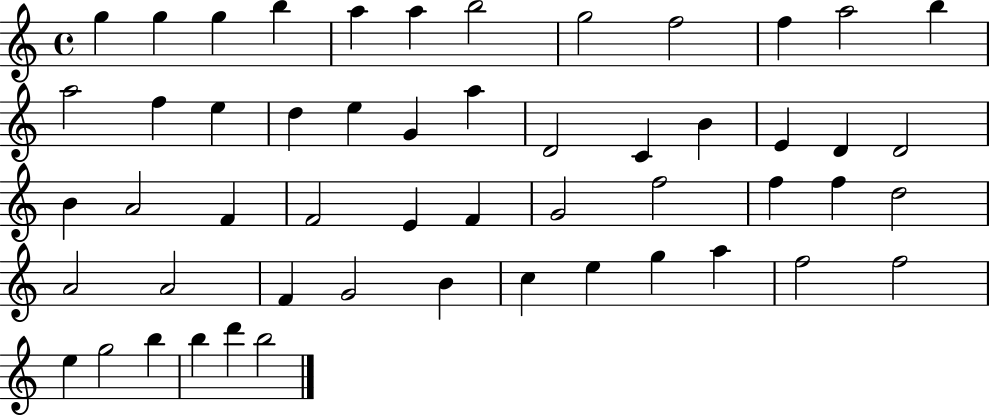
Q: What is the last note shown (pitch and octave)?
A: B5